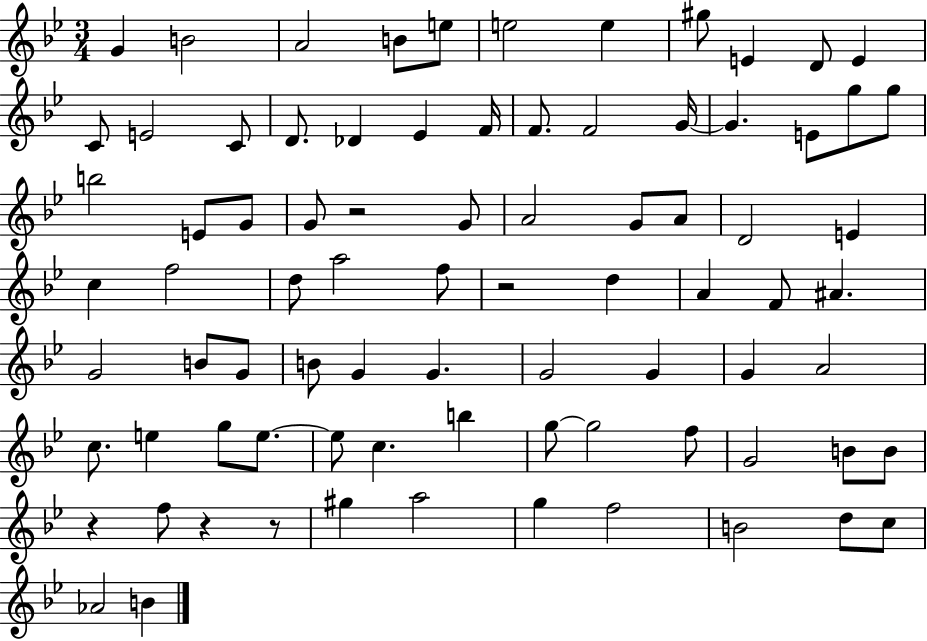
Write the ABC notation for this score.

X:1
T:
M:3/4
L:1/8
K:Bb
G2 =B4 | A4 =B =e | =e4 =e2 | ^g =E2 D =E2 |
C =E4 C | D3/2 _D2 E2 F/2 | F3/2 F4 G/2- | G3 =E g g |
=b4 =E G | G z4 G | A4 G A | D4 =E2 |
c2 f4 | d a4 f | z4 d2 | A2 F ^A3 |
G4 =B G | =B G2 G3 | G4 G2 | G2 A4 |
c3/2 =e2 g =e3/2- | =e c3 =b2 | g- g4 f | G4 =B =B |
z2 f z2 z | ^g2 a4 | g2 f4 | =B4 d c |
_A4 =B2 |]